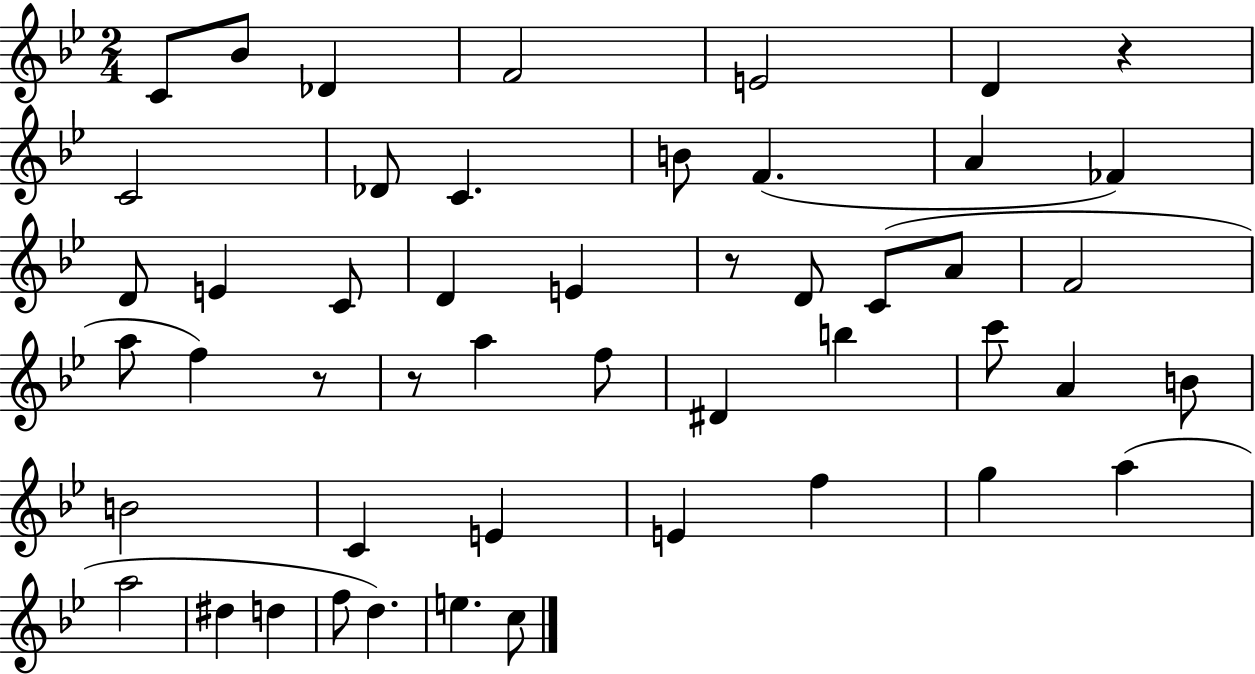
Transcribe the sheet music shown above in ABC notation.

X:1
T:
M:2/4
L:1/8
K:Bb
C B _D2 | F4 | =E4 | D2 z2 |
C4 | _D C3 | =B (F3 | A2 _F2) |
D =E2 C | D2 =E2 | z D (C A | F4 |
a f2) z | z a2 f | ^D2 =b2 | c' A2 =B |
=B4 | C2 =E2 | =E2 f2 | g2 (a2 |
a4 | ^d2 =d2 | f d3) | =e3 c |]